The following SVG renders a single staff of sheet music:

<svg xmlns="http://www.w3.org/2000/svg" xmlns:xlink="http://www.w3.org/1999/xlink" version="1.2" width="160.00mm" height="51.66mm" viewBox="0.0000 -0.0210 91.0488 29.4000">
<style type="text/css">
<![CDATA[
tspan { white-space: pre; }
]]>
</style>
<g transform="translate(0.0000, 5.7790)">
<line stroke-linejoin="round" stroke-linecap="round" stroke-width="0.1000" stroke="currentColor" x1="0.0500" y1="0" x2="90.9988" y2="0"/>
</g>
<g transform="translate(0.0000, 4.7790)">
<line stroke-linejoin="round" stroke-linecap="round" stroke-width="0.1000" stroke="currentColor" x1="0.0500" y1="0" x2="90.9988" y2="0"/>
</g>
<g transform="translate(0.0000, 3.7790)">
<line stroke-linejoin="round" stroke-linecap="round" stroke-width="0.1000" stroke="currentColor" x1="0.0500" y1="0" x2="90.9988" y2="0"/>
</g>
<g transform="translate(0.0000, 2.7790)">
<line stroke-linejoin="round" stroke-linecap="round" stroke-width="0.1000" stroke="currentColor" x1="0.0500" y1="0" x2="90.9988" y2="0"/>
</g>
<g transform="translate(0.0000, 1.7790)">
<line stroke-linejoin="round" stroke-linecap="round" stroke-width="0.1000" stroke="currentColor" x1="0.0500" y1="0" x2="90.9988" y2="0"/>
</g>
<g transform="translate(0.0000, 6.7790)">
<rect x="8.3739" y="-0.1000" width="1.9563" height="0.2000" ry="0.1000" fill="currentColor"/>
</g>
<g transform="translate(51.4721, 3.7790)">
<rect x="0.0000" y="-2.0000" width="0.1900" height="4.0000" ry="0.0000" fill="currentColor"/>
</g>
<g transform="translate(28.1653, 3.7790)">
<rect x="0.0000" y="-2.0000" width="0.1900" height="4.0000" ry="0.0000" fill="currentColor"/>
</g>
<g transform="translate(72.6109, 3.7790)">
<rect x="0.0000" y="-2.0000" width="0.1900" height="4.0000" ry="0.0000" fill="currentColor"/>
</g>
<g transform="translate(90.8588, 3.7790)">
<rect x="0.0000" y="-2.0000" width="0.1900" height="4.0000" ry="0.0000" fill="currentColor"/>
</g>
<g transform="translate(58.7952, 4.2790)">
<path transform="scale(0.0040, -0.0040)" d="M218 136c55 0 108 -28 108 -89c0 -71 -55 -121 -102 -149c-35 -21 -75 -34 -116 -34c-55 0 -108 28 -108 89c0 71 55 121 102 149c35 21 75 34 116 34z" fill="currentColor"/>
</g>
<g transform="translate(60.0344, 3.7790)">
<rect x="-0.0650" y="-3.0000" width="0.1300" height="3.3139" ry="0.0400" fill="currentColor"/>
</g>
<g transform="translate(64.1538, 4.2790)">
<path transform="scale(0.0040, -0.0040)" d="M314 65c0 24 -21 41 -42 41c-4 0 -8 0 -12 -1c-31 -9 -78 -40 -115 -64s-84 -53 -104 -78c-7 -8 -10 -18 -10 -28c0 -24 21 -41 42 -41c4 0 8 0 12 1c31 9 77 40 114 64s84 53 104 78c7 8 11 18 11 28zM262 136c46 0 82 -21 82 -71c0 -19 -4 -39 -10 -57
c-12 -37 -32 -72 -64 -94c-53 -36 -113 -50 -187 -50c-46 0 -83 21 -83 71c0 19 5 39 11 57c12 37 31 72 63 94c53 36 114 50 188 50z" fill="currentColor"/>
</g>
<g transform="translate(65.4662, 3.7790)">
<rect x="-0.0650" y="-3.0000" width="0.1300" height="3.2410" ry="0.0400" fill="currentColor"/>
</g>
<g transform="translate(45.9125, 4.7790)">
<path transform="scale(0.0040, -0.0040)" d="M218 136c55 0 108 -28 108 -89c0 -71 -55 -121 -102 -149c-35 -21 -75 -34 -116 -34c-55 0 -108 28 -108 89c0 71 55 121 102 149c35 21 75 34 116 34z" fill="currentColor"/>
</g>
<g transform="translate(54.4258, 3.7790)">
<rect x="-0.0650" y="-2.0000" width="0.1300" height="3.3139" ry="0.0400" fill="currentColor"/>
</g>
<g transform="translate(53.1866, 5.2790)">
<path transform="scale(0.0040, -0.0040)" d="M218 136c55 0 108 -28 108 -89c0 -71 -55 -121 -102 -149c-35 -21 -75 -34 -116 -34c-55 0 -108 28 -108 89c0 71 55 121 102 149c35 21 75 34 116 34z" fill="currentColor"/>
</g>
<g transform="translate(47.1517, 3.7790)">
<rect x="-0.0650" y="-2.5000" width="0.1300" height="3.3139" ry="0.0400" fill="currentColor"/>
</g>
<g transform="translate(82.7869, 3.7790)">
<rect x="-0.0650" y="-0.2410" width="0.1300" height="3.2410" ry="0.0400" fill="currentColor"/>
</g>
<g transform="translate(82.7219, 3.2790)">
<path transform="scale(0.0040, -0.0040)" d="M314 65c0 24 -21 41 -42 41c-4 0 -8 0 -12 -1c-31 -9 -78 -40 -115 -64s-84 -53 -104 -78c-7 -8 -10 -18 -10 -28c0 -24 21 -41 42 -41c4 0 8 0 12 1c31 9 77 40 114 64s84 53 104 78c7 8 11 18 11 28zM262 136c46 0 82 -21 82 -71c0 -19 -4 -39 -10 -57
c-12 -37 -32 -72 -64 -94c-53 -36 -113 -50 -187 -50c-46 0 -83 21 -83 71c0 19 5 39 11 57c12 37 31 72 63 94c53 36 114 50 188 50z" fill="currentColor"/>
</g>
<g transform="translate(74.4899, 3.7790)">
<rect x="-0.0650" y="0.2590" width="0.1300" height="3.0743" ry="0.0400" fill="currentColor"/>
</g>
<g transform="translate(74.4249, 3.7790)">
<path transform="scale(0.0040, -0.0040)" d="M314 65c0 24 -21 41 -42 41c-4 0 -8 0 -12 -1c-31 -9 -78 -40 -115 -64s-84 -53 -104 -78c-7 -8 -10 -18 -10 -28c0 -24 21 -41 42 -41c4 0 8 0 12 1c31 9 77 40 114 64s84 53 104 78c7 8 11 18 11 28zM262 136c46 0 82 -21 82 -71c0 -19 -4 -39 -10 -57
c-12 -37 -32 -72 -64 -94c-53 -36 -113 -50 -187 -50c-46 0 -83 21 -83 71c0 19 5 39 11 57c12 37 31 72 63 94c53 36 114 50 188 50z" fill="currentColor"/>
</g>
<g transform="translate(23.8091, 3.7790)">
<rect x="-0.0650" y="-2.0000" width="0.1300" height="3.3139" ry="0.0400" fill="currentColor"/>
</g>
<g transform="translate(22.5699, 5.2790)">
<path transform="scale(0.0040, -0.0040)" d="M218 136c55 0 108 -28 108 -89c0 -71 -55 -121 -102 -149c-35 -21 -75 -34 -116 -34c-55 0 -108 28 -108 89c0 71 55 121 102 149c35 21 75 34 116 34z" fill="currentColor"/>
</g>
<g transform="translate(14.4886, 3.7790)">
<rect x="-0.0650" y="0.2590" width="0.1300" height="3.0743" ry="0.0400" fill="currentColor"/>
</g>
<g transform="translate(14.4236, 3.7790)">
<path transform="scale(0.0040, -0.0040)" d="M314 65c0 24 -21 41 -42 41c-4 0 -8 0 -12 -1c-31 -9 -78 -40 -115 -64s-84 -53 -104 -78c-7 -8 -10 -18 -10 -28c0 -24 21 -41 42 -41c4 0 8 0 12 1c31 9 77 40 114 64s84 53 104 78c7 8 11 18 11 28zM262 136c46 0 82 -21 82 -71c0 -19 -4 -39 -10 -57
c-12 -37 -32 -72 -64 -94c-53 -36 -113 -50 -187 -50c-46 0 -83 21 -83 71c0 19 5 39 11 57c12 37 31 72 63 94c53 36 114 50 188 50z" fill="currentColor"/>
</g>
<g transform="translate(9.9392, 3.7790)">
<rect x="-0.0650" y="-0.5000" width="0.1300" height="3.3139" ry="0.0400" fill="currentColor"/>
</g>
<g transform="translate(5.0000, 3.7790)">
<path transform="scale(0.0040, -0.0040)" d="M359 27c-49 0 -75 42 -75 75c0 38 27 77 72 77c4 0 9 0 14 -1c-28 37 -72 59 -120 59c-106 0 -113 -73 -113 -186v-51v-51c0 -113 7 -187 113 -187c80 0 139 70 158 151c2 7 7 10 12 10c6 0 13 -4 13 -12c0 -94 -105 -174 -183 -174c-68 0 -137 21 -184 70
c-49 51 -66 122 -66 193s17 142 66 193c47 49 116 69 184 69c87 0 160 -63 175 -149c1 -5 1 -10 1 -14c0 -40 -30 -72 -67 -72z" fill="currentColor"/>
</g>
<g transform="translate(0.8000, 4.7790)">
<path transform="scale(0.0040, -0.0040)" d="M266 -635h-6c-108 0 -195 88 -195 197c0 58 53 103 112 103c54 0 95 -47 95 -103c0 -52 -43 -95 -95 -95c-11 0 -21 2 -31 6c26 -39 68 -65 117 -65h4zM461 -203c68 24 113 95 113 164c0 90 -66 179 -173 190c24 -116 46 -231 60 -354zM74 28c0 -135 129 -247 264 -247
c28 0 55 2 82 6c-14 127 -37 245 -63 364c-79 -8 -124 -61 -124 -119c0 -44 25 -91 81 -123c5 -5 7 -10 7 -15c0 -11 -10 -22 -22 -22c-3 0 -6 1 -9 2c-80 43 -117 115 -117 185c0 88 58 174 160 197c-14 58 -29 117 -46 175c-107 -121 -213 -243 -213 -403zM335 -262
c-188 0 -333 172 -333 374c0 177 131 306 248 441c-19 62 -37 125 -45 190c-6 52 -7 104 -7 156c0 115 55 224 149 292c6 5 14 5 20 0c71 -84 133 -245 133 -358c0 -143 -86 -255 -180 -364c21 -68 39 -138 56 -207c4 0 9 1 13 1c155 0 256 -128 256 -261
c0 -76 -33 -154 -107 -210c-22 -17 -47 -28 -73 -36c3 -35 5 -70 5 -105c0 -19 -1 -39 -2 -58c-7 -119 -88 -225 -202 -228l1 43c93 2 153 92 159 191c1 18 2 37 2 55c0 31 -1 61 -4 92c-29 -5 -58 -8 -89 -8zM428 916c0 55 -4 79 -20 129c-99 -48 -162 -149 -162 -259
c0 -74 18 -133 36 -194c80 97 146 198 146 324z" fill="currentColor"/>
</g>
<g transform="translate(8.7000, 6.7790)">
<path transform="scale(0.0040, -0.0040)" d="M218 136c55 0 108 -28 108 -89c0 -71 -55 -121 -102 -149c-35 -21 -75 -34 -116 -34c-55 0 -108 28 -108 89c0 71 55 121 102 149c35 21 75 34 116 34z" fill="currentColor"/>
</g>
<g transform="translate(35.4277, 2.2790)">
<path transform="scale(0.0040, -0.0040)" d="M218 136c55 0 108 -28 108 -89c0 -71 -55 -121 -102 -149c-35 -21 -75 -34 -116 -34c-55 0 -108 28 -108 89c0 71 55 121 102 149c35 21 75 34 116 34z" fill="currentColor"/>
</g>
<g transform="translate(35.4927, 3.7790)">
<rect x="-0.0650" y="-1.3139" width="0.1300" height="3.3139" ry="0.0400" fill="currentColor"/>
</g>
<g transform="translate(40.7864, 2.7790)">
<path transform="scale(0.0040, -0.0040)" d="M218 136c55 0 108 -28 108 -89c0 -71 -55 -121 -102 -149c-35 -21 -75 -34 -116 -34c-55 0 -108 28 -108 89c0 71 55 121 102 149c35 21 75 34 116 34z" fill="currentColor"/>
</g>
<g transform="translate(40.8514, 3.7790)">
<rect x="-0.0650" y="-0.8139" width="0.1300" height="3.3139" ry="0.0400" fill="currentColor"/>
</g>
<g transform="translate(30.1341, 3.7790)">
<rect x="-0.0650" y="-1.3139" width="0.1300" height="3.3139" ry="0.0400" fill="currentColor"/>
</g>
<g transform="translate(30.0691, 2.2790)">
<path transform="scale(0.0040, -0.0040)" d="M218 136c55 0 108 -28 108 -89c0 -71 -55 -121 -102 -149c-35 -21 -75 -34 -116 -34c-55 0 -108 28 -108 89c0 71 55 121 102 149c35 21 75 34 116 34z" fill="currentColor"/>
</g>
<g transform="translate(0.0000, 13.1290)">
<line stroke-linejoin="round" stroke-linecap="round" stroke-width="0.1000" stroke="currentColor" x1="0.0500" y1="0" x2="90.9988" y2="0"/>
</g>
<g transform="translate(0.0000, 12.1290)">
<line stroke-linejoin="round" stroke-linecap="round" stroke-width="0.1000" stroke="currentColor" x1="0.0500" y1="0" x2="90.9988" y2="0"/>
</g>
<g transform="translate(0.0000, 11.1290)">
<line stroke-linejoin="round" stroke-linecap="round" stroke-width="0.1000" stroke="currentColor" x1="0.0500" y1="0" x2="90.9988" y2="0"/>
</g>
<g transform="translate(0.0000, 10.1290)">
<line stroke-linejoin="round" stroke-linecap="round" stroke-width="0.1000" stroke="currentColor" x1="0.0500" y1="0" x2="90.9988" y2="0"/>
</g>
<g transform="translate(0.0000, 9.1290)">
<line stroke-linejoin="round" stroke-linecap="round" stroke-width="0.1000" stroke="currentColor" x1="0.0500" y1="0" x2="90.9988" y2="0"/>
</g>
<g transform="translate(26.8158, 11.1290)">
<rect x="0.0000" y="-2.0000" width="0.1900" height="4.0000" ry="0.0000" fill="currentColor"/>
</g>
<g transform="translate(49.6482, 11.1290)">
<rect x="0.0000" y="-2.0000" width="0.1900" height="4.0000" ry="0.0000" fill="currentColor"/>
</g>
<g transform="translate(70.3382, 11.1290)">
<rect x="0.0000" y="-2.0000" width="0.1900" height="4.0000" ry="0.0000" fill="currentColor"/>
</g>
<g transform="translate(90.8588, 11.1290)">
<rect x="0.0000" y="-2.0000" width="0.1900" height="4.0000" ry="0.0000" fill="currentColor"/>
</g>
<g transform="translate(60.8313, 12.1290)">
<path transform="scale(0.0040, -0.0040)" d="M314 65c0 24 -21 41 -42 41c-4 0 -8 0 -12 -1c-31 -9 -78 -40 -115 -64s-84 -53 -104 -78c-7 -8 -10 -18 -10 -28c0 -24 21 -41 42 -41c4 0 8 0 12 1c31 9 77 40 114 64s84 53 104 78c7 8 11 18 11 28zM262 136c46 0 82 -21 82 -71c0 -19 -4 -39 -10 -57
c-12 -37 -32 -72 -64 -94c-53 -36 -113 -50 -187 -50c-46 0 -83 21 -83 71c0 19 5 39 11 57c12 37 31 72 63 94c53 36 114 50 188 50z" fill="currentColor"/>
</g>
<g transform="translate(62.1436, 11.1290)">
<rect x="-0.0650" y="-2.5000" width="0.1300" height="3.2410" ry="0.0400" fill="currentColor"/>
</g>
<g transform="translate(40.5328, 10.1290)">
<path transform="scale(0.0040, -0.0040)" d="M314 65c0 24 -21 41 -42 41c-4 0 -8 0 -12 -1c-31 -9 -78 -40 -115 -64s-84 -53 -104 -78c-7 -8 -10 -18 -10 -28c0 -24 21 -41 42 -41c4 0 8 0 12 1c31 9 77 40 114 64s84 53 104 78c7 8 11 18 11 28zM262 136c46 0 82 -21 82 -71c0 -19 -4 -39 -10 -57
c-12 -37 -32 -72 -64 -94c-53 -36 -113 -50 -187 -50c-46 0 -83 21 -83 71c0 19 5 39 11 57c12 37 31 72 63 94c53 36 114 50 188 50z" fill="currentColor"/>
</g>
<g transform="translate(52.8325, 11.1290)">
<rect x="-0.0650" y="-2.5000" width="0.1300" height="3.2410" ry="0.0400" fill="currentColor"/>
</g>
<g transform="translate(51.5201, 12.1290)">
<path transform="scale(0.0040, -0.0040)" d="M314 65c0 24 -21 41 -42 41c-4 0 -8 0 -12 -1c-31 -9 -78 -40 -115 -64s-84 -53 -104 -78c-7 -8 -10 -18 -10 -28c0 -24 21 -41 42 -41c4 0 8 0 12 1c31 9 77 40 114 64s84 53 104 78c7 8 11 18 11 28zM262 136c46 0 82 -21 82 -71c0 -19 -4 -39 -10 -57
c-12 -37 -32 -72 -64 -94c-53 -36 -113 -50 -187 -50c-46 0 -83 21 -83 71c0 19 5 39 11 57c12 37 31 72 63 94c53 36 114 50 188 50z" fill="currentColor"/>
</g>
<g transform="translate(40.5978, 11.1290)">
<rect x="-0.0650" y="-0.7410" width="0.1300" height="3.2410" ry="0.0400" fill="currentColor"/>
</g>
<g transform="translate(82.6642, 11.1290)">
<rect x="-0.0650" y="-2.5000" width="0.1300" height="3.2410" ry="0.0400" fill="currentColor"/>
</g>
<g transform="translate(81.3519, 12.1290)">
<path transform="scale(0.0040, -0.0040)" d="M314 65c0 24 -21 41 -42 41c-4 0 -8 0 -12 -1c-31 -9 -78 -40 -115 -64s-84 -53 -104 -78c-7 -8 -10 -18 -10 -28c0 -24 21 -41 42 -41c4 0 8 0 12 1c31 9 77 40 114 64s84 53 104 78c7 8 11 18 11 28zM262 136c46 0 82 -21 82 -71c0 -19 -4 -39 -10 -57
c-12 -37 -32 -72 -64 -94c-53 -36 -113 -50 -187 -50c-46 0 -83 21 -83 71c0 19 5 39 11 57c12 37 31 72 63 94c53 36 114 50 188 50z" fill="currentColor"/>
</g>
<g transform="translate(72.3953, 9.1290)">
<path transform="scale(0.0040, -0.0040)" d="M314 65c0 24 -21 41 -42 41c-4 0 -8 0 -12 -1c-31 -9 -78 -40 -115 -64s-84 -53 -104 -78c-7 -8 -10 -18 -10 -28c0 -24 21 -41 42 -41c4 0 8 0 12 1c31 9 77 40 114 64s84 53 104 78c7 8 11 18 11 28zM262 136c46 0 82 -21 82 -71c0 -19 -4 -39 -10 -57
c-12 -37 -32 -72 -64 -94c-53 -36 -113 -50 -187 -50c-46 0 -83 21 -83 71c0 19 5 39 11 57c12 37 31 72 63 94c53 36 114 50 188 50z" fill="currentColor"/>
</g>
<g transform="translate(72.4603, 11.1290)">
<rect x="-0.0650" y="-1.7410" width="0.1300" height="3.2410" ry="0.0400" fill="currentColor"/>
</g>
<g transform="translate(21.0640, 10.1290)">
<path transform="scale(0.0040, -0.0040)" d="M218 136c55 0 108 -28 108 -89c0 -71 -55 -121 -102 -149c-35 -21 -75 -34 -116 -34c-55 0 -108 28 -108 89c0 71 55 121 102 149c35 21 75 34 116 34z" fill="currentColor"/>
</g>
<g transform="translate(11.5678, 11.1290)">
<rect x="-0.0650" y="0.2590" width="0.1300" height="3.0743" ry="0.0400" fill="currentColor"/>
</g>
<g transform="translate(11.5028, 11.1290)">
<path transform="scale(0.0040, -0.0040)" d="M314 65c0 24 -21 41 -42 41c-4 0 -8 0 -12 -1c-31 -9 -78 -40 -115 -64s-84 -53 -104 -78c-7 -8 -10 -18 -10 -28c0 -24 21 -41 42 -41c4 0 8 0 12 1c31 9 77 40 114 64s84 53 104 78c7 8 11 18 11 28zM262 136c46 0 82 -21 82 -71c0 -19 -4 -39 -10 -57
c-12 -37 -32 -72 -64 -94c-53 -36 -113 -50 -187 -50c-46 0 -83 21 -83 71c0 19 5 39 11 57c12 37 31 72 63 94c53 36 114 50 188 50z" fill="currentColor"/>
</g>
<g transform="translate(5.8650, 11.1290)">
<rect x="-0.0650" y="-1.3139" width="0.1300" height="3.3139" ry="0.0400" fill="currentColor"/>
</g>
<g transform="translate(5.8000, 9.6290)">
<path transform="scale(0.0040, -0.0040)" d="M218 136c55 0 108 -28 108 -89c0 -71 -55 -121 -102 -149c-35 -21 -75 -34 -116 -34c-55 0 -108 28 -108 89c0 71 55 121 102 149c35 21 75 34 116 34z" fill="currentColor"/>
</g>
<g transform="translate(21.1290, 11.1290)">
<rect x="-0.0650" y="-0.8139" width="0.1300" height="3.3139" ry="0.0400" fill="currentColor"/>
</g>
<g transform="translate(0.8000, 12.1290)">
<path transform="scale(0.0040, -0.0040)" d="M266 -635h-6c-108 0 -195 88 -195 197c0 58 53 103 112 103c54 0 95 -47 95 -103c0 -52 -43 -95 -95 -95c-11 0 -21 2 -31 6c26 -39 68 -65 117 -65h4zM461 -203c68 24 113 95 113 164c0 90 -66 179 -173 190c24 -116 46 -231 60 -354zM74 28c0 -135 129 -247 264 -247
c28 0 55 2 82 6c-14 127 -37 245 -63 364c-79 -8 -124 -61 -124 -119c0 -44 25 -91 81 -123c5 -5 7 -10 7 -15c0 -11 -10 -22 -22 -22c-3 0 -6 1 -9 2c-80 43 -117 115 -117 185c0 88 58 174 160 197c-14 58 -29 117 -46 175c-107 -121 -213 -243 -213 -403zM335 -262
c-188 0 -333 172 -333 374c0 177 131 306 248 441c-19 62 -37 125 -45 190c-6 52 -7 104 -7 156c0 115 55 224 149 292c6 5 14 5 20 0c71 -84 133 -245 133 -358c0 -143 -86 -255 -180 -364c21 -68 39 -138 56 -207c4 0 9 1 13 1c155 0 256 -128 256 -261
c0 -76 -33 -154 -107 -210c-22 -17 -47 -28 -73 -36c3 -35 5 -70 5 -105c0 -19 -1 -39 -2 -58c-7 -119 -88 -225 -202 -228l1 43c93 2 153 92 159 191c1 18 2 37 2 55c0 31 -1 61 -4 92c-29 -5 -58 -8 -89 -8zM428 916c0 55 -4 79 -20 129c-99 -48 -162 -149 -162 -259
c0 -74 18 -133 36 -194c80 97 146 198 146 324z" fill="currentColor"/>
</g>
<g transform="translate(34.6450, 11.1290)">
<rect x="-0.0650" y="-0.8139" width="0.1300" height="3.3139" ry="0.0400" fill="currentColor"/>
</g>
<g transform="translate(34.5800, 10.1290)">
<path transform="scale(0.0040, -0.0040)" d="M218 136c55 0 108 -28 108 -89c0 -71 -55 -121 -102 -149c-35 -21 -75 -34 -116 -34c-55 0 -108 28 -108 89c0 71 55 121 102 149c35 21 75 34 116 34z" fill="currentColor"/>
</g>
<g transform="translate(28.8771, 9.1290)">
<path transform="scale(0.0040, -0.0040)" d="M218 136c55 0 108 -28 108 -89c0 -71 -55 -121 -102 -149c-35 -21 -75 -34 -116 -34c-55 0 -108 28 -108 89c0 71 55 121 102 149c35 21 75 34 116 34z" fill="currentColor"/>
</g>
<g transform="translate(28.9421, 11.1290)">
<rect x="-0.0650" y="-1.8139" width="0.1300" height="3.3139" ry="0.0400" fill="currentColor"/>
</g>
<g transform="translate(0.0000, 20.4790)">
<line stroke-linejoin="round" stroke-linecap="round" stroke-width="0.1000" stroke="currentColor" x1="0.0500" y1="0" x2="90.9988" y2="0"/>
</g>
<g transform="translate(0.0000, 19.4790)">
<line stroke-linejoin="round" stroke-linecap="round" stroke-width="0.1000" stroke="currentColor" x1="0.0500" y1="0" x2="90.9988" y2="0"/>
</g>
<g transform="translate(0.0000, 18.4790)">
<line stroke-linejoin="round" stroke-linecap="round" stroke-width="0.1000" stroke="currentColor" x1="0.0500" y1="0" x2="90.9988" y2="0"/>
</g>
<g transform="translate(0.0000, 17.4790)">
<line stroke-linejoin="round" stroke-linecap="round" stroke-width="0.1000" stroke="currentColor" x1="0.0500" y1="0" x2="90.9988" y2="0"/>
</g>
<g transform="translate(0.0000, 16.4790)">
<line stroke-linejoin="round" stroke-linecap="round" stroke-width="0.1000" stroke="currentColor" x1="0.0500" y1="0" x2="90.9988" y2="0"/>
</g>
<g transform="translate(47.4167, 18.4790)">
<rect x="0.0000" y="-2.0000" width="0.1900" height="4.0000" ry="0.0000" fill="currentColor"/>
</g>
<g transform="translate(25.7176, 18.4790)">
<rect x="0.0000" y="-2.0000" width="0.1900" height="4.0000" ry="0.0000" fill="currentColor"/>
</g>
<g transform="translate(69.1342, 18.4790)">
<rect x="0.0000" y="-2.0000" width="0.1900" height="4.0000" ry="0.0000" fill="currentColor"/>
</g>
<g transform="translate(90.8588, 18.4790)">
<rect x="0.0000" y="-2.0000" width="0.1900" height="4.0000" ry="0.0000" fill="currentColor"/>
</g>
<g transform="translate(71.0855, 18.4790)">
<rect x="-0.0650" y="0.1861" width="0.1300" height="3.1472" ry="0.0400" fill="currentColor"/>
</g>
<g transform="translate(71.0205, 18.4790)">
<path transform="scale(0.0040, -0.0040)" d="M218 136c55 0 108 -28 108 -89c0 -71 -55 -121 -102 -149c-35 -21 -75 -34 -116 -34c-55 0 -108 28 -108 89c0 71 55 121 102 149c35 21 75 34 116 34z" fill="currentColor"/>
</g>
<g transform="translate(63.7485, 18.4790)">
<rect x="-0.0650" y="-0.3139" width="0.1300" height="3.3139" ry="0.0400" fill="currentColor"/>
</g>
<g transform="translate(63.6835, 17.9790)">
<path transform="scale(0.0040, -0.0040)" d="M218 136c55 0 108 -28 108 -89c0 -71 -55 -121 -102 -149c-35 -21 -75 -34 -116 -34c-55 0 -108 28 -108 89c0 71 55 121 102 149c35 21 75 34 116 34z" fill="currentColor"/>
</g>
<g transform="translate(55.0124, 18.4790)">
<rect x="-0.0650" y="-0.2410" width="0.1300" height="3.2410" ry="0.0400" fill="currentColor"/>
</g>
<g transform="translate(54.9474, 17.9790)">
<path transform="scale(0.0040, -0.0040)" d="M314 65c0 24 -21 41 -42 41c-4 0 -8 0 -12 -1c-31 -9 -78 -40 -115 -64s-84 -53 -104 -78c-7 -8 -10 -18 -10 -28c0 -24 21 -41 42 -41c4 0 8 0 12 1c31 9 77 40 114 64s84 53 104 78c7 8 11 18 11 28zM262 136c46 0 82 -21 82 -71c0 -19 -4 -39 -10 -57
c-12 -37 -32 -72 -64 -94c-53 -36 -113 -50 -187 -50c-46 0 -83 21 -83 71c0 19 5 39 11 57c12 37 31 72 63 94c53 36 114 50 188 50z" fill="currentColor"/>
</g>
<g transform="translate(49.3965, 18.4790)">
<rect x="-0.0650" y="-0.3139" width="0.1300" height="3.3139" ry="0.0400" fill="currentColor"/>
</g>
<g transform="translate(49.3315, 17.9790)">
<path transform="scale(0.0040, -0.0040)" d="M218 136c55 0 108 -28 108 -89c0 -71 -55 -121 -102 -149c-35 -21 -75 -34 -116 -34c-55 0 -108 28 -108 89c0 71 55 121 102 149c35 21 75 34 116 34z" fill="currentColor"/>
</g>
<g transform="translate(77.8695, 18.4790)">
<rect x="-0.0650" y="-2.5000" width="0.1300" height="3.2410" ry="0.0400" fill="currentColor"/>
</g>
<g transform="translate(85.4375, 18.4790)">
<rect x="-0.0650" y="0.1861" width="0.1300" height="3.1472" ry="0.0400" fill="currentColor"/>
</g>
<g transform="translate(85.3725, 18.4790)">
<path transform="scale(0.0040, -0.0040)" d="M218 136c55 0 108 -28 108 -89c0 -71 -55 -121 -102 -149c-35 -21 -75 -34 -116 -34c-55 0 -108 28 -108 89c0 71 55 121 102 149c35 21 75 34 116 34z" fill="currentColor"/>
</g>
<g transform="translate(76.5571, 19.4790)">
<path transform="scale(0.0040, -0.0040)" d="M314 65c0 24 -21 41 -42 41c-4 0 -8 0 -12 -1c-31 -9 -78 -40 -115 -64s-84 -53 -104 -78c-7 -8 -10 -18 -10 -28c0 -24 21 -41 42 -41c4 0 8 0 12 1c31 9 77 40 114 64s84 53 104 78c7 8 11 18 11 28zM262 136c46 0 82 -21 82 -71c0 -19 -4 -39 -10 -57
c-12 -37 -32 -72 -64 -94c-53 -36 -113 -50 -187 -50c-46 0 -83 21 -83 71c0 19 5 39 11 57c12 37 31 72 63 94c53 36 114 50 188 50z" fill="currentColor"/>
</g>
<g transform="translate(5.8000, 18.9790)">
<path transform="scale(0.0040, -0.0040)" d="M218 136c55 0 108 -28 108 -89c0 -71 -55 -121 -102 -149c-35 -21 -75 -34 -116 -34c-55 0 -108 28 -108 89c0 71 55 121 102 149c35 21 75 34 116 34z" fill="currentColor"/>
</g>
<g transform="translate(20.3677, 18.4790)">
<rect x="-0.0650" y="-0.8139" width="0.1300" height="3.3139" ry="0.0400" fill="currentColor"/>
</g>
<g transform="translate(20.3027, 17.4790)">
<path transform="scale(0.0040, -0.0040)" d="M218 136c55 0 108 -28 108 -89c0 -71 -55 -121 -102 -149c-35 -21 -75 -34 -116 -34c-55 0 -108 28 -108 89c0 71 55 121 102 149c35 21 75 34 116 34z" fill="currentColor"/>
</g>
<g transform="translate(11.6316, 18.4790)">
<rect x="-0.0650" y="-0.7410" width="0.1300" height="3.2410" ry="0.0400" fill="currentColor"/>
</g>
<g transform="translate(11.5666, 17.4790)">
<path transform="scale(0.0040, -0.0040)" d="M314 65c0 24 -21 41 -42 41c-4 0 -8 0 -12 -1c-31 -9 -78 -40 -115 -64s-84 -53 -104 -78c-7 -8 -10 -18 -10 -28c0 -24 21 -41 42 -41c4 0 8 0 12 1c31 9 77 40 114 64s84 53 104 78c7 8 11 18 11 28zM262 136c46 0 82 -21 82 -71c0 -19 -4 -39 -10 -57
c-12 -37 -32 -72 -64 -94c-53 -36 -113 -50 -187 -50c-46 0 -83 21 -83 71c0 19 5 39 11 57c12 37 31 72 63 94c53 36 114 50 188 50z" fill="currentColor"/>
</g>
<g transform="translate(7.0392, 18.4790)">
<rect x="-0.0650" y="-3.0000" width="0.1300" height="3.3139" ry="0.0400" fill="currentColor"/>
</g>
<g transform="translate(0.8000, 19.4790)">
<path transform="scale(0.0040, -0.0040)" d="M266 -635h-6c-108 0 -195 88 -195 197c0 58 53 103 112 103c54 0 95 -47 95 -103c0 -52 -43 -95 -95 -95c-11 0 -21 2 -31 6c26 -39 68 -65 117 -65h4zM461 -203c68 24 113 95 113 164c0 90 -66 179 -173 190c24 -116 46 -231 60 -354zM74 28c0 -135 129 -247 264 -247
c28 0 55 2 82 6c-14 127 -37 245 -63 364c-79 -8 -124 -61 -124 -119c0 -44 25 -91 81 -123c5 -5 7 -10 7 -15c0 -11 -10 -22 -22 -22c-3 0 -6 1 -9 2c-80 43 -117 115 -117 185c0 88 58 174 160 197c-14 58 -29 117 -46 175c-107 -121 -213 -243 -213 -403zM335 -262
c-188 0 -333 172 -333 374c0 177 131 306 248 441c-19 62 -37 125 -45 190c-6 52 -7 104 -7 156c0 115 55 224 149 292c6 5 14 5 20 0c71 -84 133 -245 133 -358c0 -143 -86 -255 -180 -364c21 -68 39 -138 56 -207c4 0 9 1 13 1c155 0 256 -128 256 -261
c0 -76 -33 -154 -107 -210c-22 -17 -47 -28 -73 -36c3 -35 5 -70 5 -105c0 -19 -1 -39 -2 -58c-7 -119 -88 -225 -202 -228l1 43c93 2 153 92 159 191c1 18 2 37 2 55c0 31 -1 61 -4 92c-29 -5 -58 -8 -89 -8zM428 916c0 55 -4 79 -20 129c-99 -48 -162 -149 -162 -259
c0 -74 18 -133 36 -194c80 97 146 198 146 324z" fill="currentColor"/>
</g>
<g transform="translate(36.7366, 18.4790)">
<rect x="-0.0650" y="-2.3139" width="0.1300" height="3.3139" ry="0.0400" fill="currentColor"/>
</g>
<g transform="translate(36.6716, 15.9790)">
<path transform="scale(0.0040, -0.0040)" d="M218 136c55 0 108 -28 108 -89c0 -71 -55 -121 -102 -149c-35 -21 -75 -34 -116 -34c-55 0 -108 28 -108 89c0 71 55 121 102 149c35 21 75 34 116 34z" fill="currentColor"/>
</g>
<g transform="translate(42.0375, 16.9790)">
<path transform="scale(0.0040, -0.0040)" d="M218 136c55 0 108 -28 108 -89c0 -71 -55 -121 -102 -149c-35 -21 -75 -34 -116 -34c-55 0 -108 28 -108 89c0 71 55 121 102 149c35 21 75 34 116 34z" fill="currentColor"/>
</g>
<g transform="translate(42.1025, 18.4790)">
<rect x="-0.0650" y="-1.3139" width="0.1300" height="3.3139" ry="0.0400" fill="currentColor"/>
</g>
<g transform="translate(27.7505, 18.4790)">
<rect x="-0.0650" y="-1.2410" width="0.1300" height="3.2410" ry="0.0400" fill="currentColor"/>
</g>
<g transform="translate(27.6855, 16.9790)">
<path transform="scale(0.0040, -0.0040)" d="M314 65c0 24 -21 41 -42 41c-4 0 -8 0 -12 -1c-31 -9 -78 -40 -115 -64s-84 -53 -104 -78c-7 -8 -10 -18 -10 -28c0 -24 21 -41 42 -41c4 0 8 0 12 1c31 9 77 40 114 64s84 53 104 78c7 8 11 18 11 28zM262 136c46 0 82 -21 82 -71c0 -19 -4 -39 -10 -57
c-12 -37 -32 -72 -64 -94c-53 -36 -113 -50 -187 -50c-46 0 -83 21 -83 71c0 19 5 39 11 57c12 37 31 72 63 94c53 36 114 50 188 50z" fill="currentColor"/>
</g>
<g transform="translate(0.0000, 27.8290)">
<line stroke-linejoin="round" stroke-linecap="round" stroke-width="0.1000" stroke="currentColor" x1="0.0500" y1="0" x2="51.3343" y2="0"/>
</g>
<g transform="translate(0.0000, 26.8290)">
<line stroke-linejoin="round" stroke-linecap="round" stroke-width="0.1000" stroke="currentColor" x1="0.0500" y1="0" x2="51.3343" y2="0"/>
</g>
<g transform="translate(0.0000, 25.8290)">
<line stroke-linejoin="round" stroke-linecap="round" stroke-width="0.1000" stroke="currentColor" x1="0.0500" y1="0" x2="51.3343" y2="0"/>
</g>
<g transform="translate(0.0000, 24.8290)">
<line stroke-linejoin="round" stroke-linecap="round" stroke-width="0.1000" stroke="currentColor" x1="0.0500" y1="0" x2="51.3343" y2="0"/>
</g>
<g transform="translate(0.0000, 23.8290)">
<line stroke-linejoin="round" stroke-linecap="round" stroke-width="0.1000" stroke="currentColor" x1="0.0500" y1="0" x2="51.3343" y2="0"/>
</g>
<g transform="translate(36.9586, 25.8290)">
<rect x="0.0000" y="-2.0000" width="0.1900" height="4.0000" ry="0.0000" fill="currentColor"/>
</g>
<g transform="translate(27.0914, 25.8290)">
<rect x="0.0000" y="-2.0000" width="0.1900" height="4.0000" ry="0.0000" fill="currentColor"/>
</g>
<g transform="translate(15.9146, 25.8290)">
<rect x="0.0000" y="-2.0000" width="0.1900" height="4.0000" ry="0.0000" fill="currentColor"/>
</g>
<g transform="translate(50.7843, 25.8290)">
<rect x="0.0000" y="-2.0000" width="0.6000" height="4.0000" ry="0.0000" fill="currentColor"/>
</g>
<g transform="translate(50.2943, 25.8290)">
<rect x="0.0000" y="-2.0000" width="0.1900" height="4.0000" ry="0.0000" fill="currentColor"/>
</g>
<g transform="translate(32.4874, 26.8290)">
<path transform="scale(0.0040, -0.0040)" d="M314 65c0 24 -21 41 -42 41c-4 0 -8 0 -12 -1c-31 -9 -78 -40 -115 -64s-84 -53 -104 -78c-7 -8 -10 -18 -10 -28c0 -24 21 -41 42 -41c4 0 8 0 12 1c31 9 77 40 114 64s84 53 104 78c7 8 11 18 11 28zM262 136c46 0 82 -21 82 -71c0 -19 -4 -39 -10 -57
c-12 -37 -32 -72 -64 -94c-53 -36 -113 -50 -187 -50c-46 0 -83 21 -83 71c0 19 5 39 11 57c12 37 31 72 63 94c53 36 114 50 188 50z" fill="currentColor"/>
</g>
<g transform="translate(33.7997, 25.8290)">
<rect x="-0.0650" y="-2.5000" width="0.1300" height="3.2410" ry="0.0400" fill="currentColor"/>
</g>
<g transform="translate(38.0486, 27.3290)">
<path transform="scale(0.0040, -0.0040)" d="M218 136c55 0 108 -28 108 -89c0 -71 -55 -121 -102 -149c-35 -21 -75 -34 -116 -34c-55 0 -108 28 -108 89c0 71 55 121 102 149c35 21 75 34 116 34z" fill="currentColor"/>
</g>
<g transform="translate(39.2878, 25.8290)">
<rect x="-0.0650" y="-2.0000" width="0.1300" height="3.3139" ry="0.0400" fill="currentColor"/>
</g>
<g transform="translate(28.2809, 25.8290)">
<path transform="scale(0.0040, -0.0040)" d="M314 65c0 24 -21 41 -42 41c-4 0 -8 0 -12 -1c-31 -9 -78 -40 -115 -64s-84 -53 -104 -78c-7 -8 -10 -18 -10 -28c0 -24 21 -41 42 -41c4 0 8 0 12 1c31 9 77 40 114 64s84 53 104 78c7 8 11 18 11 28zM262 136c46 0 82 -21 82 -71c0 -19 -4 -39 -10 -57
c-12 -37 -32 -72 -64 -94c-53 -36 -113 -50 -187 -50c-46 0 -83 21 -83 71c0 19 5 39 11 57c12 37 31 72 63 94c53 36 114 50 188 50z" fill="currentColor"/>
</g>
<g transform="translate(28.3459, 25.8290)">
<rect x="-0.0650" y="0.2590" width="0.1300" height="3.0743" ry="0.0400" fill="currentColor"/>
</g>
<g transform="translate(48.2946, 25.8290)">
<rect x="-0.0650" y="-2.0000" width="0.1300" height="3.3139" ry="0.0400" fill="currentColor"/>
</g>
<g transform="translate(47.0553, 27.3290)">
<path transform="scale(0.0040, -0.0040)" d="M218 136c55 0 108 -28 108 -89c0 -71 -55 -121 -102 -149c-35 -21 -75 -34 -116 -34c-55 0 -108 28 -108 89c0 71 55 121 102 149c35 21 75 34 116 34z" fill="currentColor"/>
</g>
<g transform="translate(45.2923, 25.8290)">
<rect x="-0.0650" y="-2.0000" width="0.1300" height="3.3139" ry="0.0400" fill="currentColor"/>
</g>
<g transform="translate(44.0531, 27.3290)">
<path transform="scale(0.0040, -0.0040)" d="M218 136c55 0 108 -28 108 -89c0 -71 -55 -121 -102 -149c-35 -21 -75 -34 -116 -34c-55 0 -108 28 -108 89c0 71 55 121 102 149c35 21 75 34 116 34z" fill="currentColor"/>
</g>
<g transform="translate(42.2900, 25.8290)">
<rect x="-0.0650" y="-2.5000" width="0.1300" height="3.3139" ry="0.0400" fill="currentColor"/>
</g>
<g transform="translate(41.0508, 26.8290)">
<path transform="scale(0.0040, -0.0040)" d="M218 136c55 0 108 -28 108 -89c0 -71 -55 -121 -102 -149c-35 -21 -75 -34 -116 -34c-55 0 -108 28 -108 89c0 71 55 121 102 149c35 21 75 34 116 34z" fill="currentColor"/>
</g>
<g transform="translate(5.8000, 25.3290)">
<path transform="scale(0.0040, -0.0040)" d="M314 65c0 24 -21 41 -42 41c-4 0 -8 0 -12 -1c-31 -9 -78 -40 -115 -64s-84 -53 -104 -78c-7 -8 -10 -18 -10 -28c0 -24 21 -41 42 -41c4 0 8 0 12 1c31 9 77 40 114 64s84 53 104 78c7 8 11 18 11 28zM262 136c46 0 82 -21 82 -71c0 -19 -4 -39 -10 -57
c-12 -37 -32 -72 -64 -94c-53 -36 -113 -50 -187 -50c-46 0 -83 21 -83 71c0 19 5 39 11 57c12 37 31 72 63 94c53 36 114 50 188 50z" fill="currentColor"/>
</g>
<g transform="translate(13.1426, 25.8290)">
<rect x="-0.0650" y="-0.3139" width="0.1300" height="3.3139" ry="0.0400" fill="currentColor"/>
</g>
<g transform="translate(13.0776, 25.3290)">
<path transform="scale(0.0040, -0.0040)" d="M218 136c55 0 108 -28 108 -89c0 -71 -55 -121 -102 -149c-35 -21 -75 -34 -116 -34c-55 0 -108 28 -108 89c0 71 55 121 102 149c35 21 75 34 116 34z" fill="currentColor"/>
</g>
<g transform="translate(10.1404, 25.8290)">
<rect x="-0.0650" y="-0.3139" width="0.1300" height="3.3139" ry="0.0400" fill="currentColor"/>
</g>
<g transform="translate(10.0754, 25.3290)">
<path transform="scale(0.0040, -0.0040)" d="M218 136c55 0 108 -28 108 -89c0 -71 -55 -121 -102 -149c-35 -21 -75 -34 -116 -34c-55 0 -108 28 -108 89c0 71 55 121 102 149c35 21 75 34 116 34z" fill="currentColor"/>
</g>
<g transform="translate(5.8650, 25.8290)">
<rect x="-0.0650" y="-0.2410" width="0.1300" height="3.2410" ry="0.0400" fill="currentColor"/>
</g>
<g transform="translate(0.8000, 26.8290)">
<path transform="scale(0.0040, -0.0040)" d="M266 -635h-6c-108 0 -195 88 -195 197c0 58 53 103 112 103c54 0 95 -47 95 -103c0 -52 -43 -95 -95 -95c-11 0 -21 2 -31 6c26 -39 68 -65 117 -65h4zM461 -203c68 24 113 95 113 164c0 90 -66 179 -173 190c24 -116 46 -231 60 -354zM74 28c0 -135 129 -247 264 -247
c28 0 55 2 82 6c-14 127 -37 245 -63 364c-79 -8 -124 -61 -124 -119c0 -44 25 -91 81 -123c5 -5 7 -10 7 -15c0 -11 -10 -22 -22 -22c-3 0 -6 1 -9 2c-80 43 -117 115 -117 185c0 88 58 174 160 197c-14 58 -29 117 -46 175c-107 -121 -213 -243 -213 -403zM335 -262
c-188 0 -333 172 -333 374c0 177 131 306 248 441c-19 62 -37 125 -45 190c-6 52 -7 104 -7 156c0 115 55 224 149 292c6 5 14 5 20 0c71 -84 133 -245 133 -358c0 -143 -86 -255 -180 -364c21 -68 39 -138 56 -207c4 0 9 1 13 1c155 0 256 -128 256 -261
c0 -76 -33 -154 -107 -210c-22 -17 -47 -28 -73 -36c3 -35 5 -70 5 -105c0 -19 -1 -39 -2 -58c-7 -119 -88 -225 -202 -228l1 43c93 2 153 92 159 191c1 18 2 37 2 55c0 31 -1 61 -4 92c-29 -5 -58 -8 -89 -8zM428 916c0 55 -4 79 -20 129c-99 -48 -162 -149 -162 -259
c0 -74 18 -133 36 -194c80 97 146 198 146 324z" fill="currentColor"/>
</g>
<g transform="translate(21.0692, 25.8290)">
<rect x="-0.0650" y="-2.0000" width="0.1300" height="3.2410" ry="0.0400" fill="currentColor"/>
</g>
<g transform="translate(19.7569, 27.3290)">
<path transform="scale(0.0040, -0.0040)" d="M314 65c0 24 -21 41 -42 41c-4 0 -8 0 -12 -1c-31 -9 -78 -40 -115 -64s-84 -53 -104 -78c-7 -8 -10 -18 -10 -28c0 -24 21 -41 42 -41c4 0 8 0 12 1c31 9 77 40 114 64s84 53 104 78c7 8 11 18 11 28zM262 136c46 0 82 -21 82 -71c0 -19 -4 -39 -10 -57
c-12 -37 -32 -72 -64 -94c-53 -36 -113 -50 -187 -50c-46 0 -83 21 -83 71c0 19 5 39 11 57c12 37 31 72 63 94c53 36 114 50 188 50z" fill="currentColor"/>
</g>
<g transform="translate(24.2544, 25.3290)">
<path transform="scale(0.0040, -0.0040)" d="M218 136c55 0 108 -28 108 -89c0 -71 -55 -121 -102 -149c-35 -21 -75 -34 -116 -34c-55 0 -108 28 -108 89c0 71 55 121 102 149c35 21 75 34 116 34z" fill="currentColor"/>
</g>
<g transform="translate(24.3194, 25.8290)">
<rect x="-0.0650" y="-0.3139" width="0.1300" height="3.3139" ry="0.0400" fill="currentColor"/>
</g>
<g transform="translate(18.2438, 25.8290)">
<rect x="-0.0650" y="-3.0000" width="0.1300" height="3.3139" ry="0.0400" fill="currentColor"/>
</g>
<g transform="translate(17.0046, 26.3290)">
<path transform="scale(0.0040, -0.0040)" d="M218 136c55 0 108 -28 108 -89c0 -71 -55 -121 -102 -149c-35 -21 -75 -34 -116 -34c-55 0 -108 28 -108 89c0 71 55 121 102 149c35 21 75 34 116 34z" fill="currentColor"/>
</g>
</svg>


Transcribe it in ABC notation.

X:1
T:
M:C
L:1/8
K:C
C2 B4 F2 | e2 e2 d2 G2 | F2 A2 A4 | B4 c4 |
e2 B4 d2 | f2 d2 d4 | G4 G4 | f4 G4 |
A2 d4 d2 | e4 g2 e2 | c2 c4 c2 | B2 G4 B2 |
c4 c2 c2 | A2 F4 c2 | B4 G4 | F2 G2 F2 F2 |]